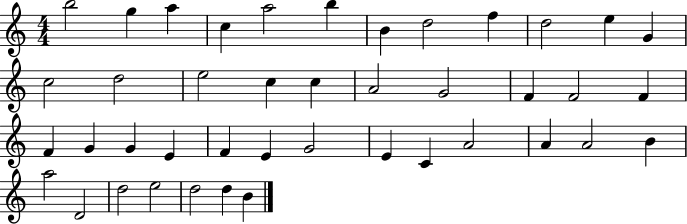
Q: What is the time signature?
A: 4/4